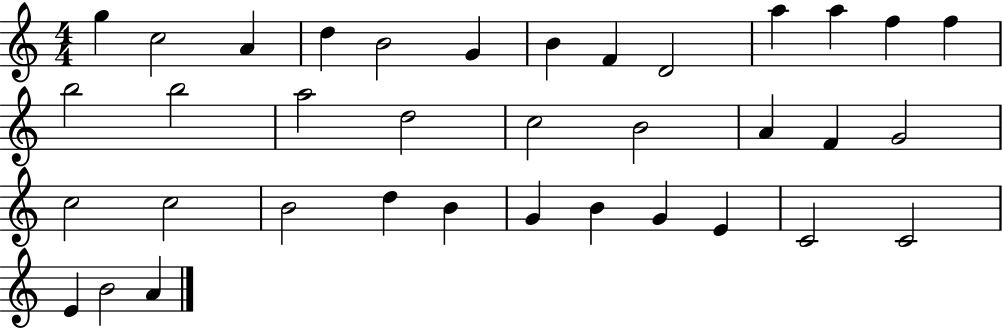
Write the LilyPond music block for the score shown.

{
  \clef treble
  \numericTimeSignature
  \time 4/4
  \key c \major
  g''4 c''2 a'4 | d''4 b'2 g'4 | b'4 f'4 d'2 | a''4 a''4 f''4 f''4 | \break b''2 b''2 | a''2 d''2 | c''2 b'2 | a'4 f'4 g'2 | \break c''2 c''2 | b'2 d''4 b'4 | g'4 b'4 g'4 e'4 | c'2 c'2 | \break e'4 b'2 a'4 | \bar "|."
}